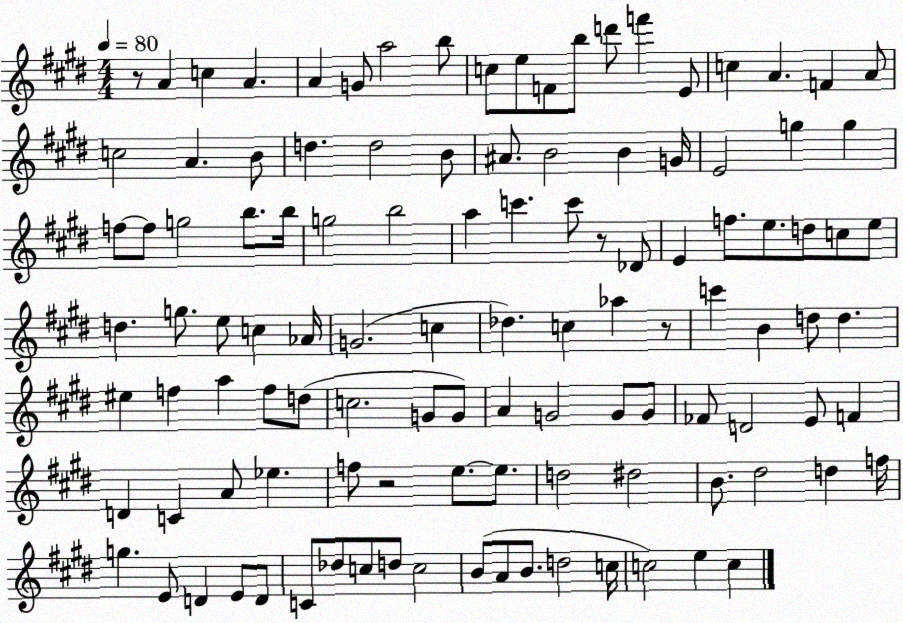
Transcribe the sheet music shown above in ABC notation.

X:1
T:
M:4/4
L:1/8
Q:1/4=80
K:E
z A2 =c2 A3 | A2 =G a4 b | =c e =F b =d' =f'2 E | =c2 A3 =F2 A |
=c4 A3 B | =d3 =d4 B | ^A3/2 B4 B2 =G/2 | E4 =g2 =g2 |
=f- =f =g4 b3/2 b/2 | =g4 b4 | a2 =c'3 =c' z _D | E2 =f3/2 e3/2 =d =c e |
=d3 =g3/2 e =c2 _A/2 | (=G6 =c2 | _d3) =c2 _a2 z | =c'2 B2 =d =d3 |
^e2 =f2 a2 =f (=d | =c6 =G =G) | A2 =G4 =G =G | _F =D4 E =F2 |
=D2 =C2 A _e3 | =f z4 e3/2- e3/2 | =d4 ^d4 | B3/2 d4 =d2 =f/2 |
=g3 E =D2 E =D | =C _d =c =d =c4 | (B A B3/2 =d4 =c/2 | =c4) e2 =c2 |]